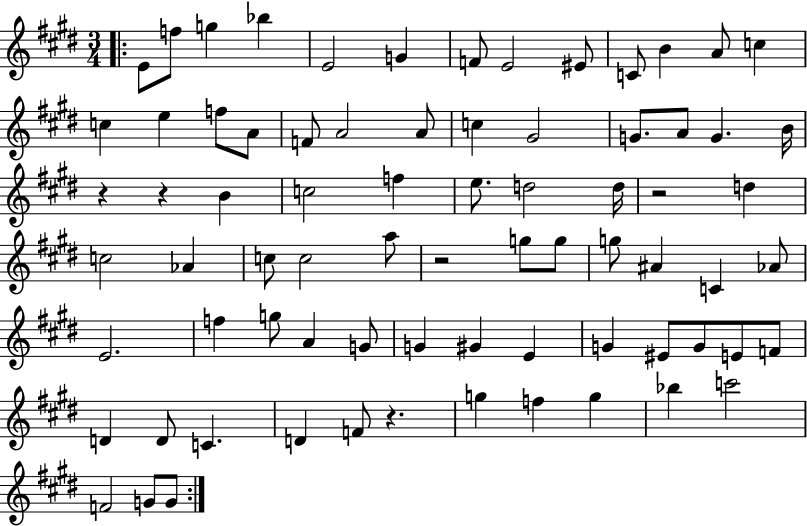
{
  \clef treble
  \numericTimeSignature
  \time 3/4
  \key e \major
  \repeat volta 2 { \bar ".|:" e'8 f''8 g''4 bes''4 | e'2 g'4 | f'8 e'2 eis'8 | c'8 b'4 a'8 c''4 | \break c''4 e''4 f''8 a'8 | f'8 a'2 a'8 | c''4 gis'2 | g'8. a'8 g'4. b'16 | \break r4 r4 b'4 | c''2 f''4 | e''8. d''2 d''16 | r2 d''4 | \break c''2 aes'4 | c''8 c''2 a''8 | r2 g''8 g''8 | g''8 ais'4 c'4 aes'8 | \break e'2. | f''4 g''8 a'4 g'8 | g'4 gis'4 e'4 | g'4 eis'8 g'8 e'8 f'8 | \break d'4 d'8 c'4. | d'4 f'8 r4. | g''4 f''4 g''4 | bes''4 c'''2 | \break f'2 g'8 g'8 | }
}